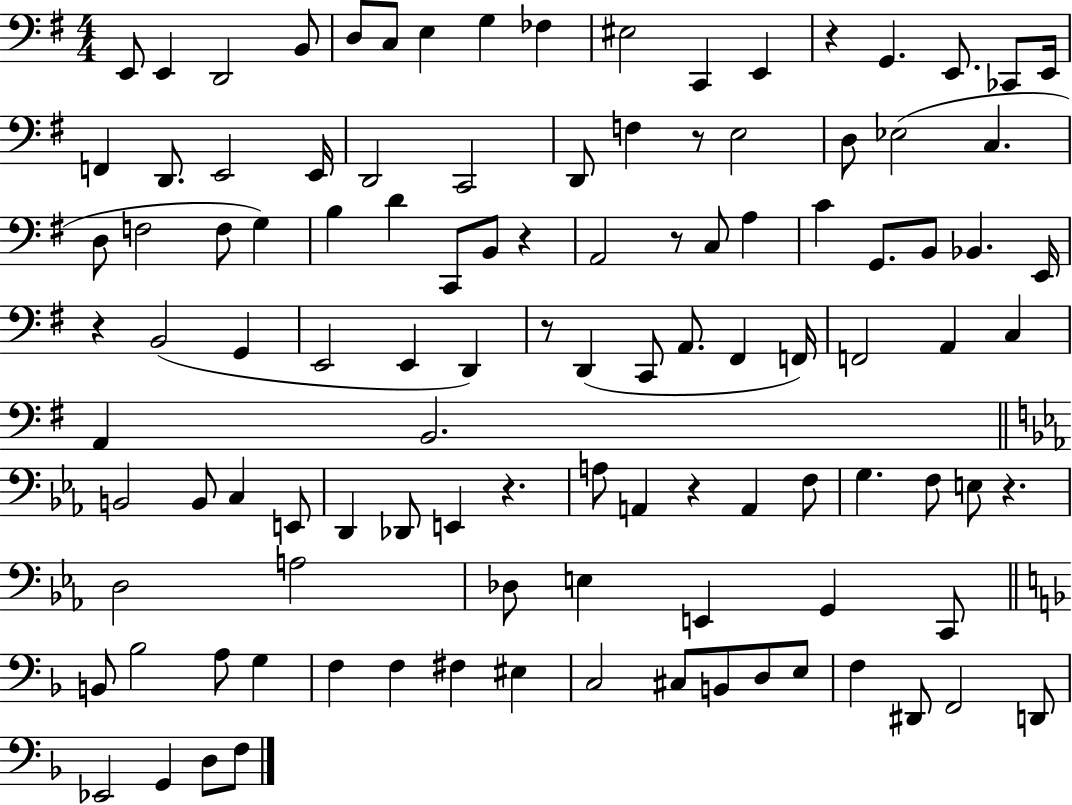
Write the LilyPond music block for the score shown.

{
  \clef bass
  \numericTimeSignature
  \time 4/4
  \key g \major
  e,8 e,4 d,2 b,8 | d8 c8 e4 g4 fes4 | eis2 c,4 e,4 | r4 g,4. e,8. ces,8 e,16 | \break f,4 d,8. e,2 e,16 | d,2 c,2 | d,8 f4 r8 e2 | d8 ees2( c4. | \break d8 f2 f8 g4) | b4 d'4 c,8 b,8 r4 | a,2 r8 c8 a4 | c'4 g,8. b,8 bes,4. e,16 | \break r4 b,2( g,4 | e,2 e,4 d,4) | r8 d,4( c,8 a,8. fis,4 f,16) | f,2 a,4 c4 | \break a,4 b,2. | \bar "||" \break \key c \minor b,2 b,8 c4 e,8 | d,4 des,8 e,4 r4. | a8 a,4 r4 a,4 f8 | g4. f8 e8 r4. | \break d2 a2 | des8 e4 e,4 g,4 c,8 | \bar "||" \break \key f \major b,8 bes2 a8 g4 | f4 f4 fis4 eis4 | c2 cis8 b,8 d8 e8 | f4 dis,8 f,2 d,8 | \break ees,2 g,4 d8 f8 | \bar "|."
}